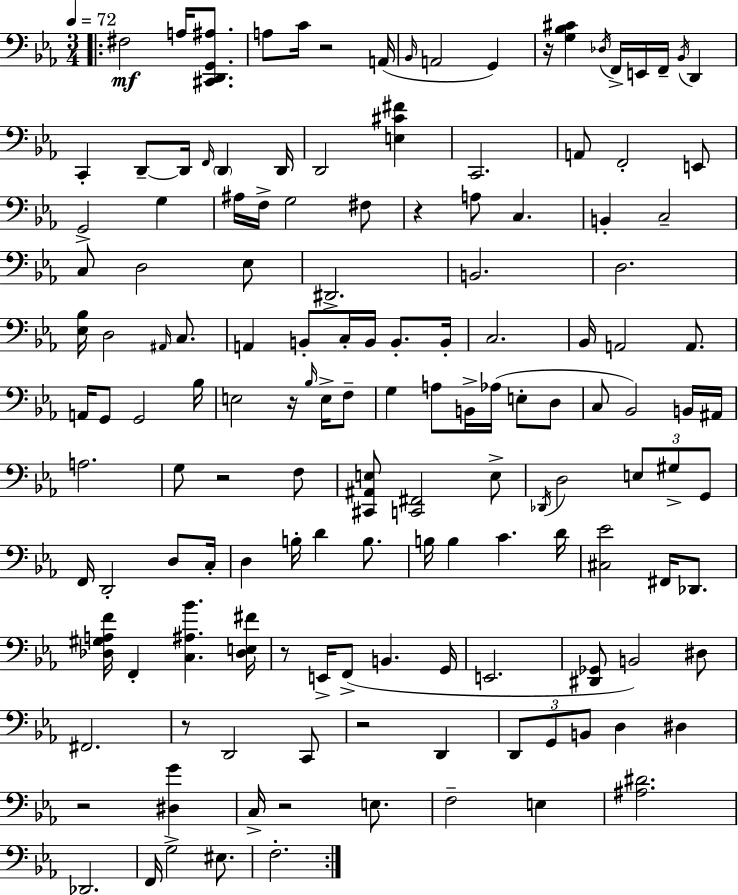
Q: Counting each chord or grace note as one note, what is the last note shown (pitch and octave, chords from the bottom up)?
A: F3